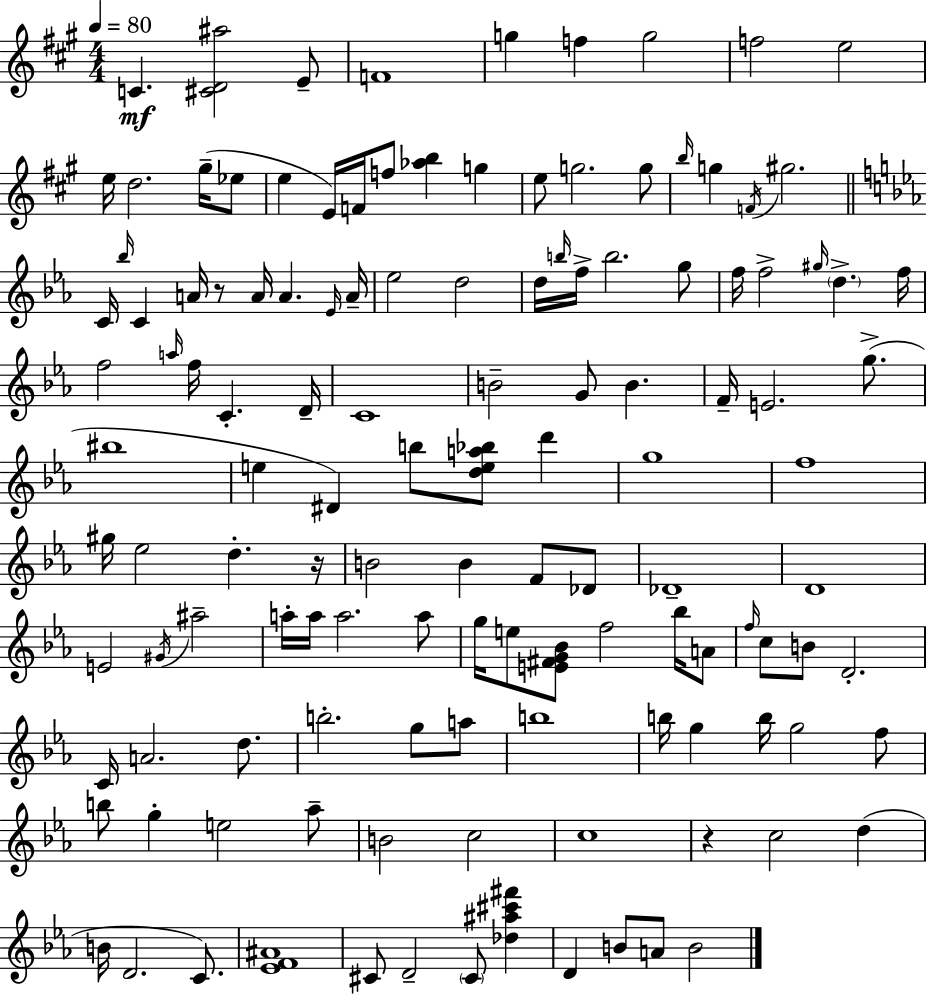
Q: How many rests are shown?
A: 3